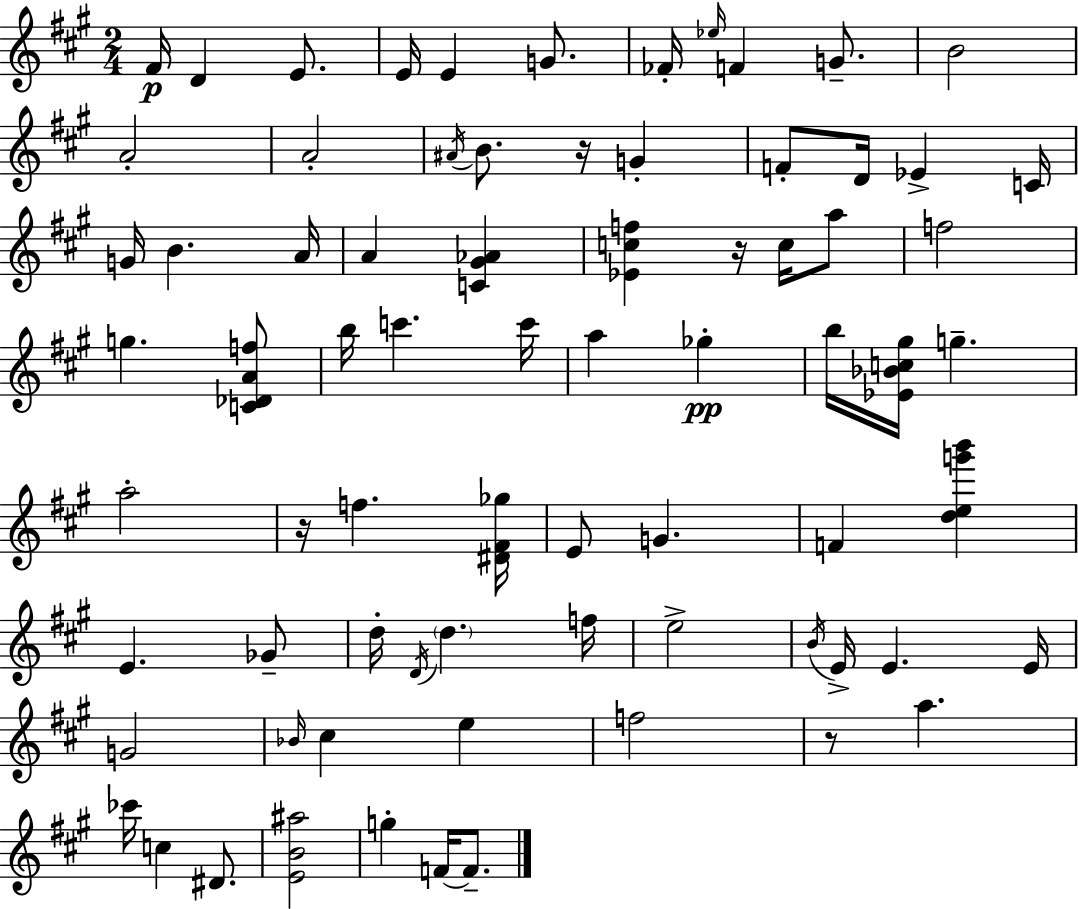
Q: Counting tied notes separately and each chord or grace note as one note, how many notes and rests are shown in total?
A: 74